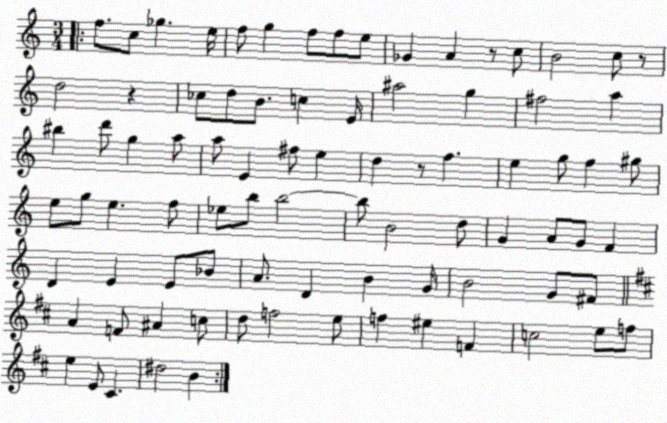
X:1
T:
M:3/4
L:1/8
K:C
|: f3/2 c _g3 e/2 | f g2 f f e | _G2 A2 z c | B4 c z |
d4 z2 | _c d B3/2 =c2 E/2 | ^a4 g2 | ^f4 a2 |
^b2 d' g2 a | a E2 ^f e2 | d2 z f3 | e2 g f2 ^g |
e g e3 f | _e b b4- | b B4 d | G2 A G F2 |
D2 E2 E _B | A3/2 D2 B2 G/2 | B4 G ^F ||
K:D
A2 =F ^A2 =c | d =f4 e | =f2 ^e2 =F2 | =c4 e =f |
e2 E C3 | ^d4 B2 :|